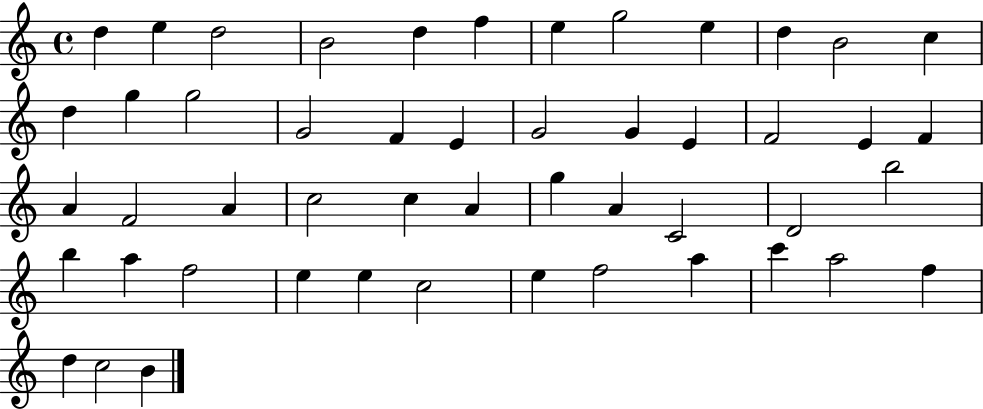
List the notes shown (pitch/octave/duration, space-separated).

D5/q E5/q D5/h B4/h D5/q F5/q E5/q G5/h E5/q D5/q B4/h C5/q D5/q G5/q G5/h G4/h F4/q E4/q G4/h G4/q E4/q F4/h E4/q F4/q A4/q F4/h A4/q C5/h C5/q A4/q G5/q A4/q C4/h D4/h B5/h B5/q A5/q F5/h E5/q E5/q C5/h E5/q F5/h A5/q C6/q A5/h F5/q D5/q C5/h B4/q